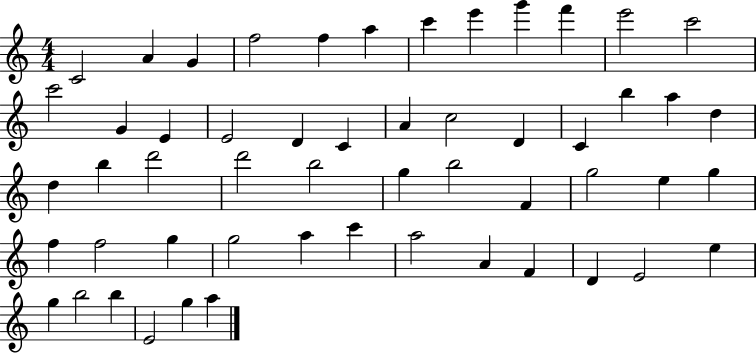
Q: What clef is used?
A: treble